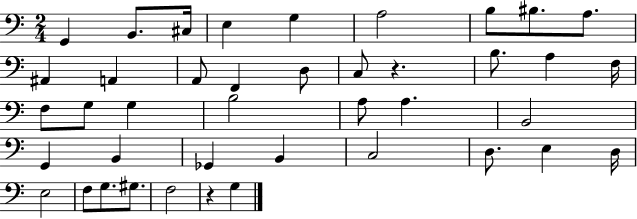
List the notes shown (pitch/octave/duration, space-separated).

G2/q B2/e. C#3/s E3/q G3/q A3/h B3/e B#3/e. A3/e. A#2/q A2/q A2/e F2/q D3/e C3/e R/q. B3/e. A3/q F3/s F3/e G3/e G3/q B3/h A3/e A3/q. B2/h G2/q B2/q Gb2/q B2/q C3/h D3/e. E3/q D3/s E3/h F3/e G3/e. G#3/e. F3/h R/q G3/q